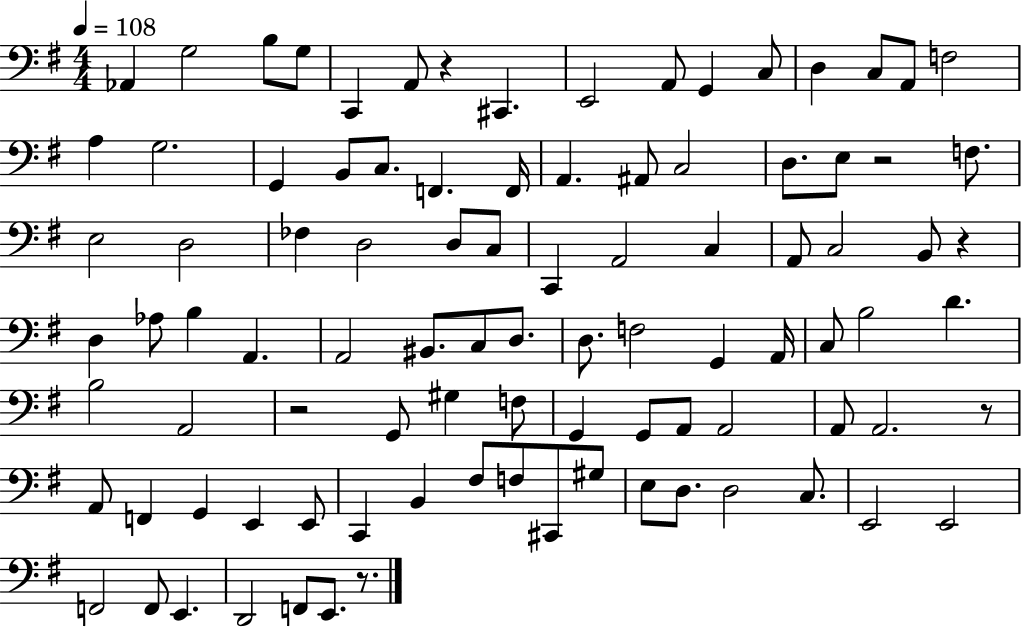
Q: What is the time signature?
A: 4/4